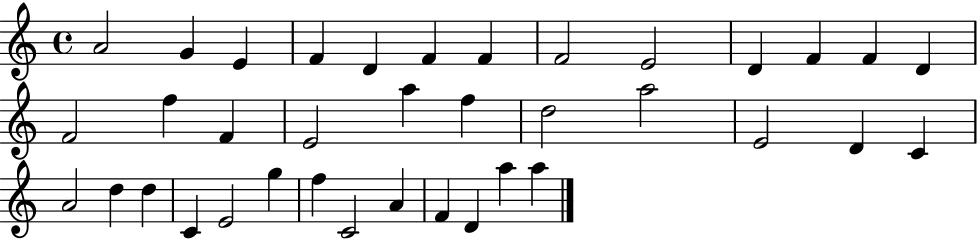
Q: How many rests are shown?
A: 0